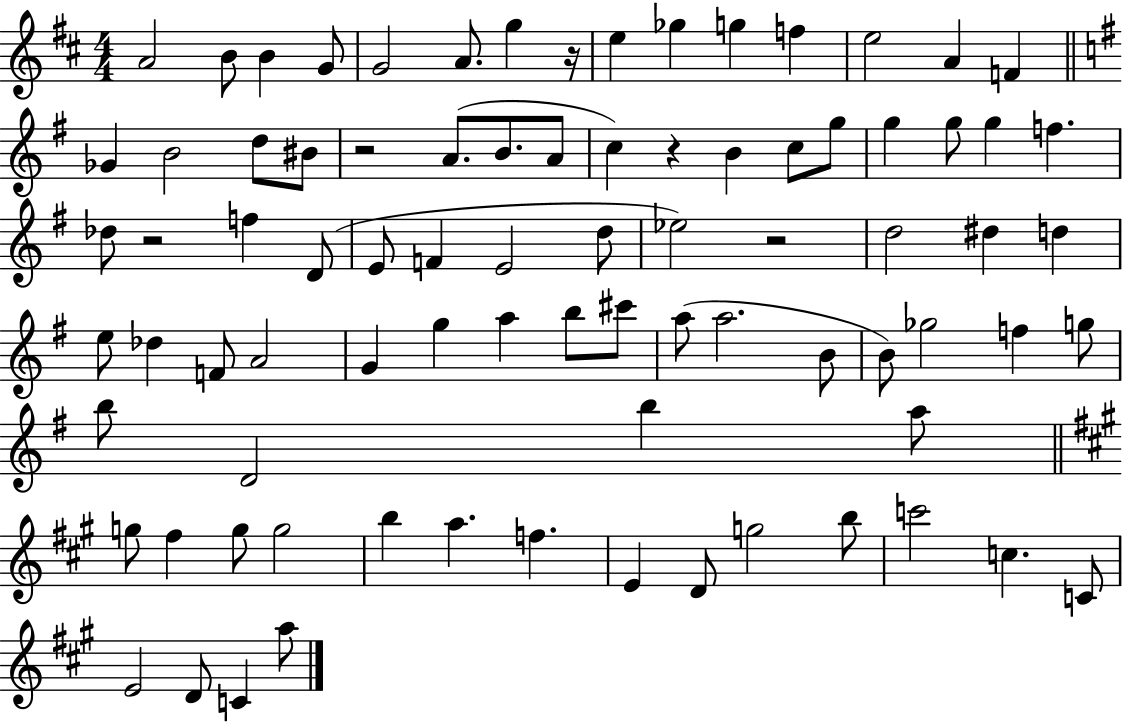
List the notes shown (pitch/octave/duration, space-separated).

A4/h B4/e B4/q G4/e G4/h A4/e. G5/q R/s E5/q Gb5/q G5/q F5/q E5/h A4/q F4/q Gb4/q B4/h D5/e B#4/e R/h A4/e. B4/e. A4/e C5/q R/q B4/q C5/e G5/e G5/q G5/e G5/q F5/q. Db5/e R/h F5/q D4/e E4/e F4/q E4/h D5/e Eb5/h R/h D5/h D#5/q D5/q E5/e Db5/q F4/e A4/h G4/q G5/q A5/q B5/e C#6/e A5/e A5/h. B4/e B4/e Gb5/h F5/q G5/e B5/e D4/h B5/q A5/e G5/e F#5/q G5/e G5/h B5/q A5/q. F5/q. E4/q D4/e G5/h B5/e C6/h C5/q. C4/e E4/h D4/e C4/q A5/e